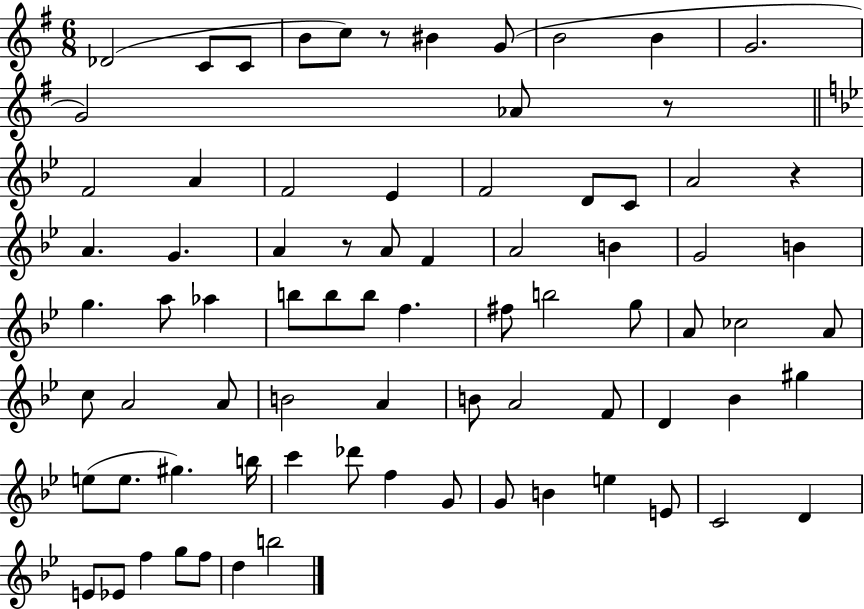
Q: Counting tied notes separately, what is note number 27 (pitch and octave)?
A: B4